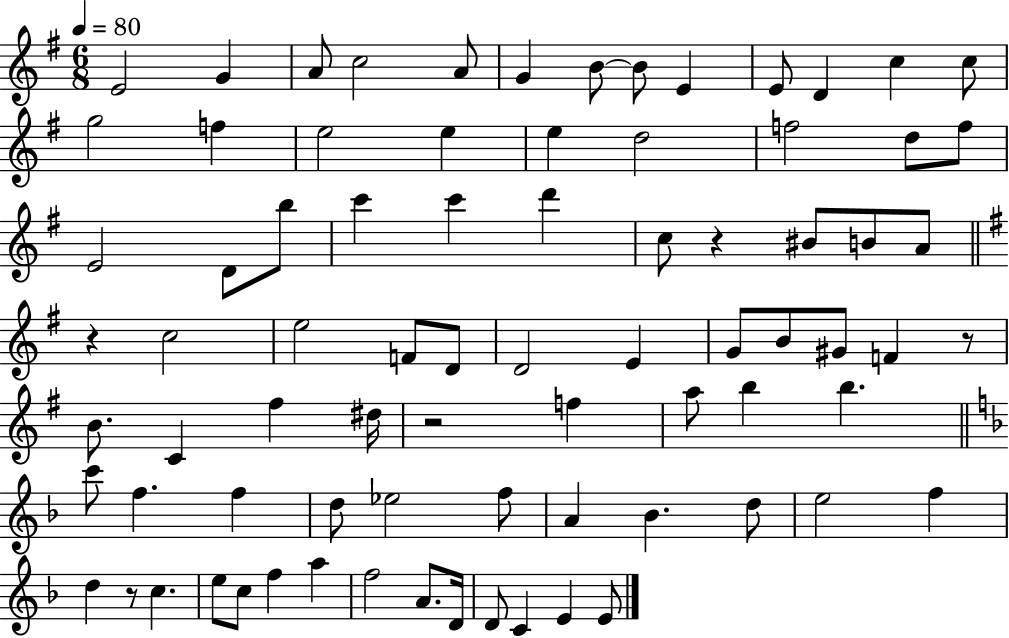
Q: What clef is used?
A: treble